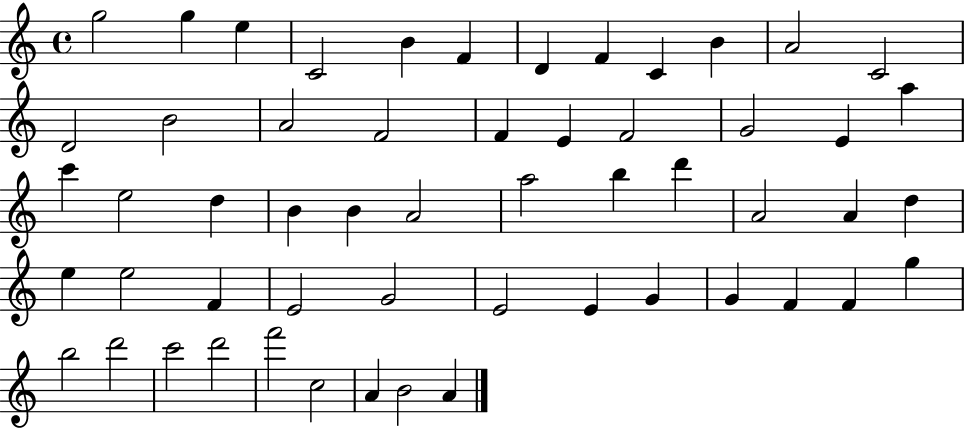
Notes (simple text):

G5/h G5/q E5/q C4/h B4/q F4/q D4/q F4/q C4/q B4/q A4/h C4/h D4/h B4/h A4/h F4/h F4/q E4/q F4/h G4/h E4/q A5/q C6/q E5/h D5/q B4/q B4/q A4/h A5/h B5/q D6/q A4/h A4/q D5/q E5/q E5/h F4/q E4/h G4/h E4/h E4/q G4/q G4/q F4/q F4/q G5/q B5/h D6/h C6/h D6/h F6/h C5/h A4/q B4/h A4/q